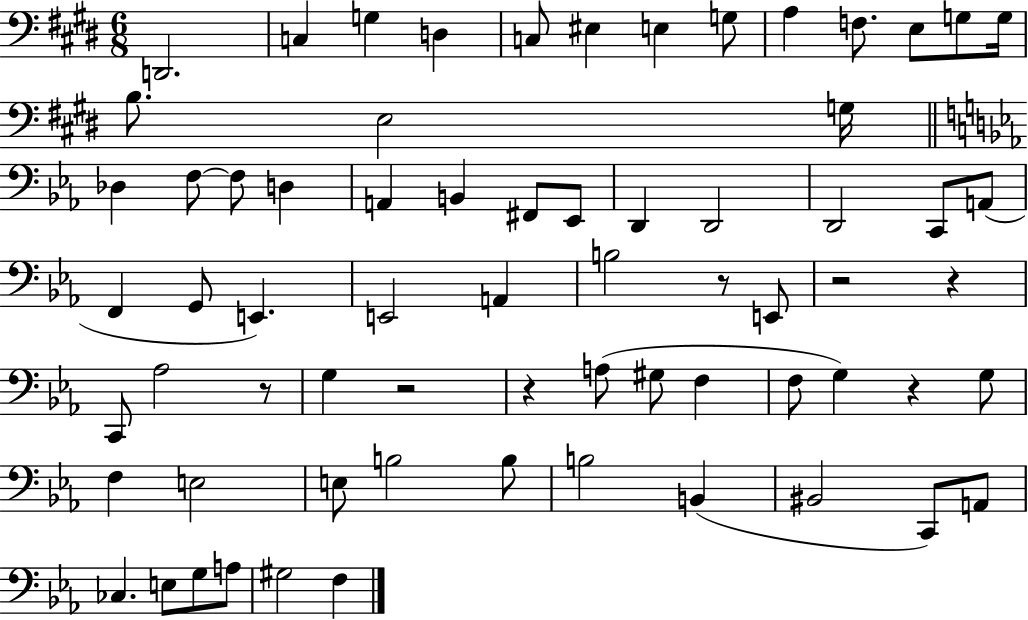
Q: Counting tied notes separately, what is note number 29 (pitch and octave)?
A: A2